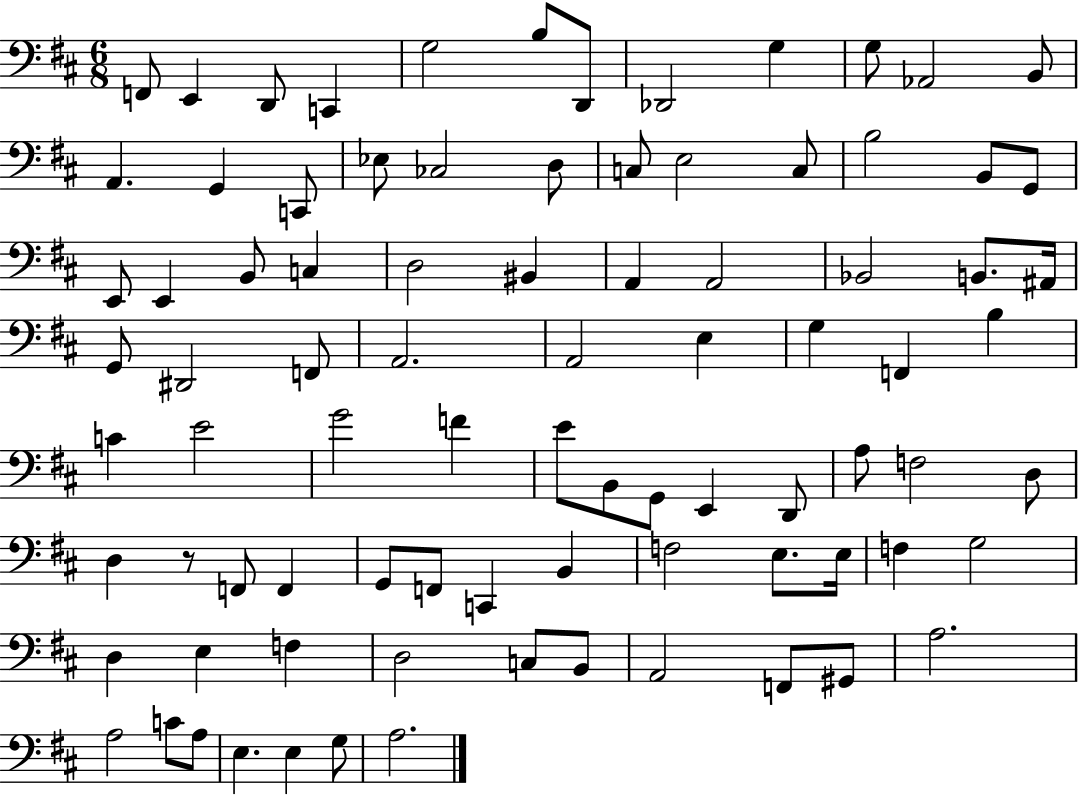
F2/e E2/q D2/e C2/q G3/h B3/e D2/e Db2/h G3/q G3/e Ab2/h B2/e A2/q. G2/q C2/e Eb3/e Cb3/h D3/e C3/e E3/h C3/e B3/h B2/e G2/e E2/e E2/q B2/e C3/q D3/h B#2/q A2/q A2/h Bb2/h B2/e. A#2/s G2/e D#2/h F2/e A2/h. A2/h E3/q G3/q F2/q B3/q C4/q E4/h G4/h F4/q E4/e B2/e G2/e E2/q D2/e A3/e F3/h D3/e D3/q R/e F2/e F2/q G2/e F2/e C2/q B2/q F3/h E3/e. E3/s F3/q G3/h D3/q E3/q F3/q D3/h C3/e B2/e A2/h F2/e G#2/e A3/h. A3/h C4/e A3/e E3/q. E3/q G3/e A3/h.